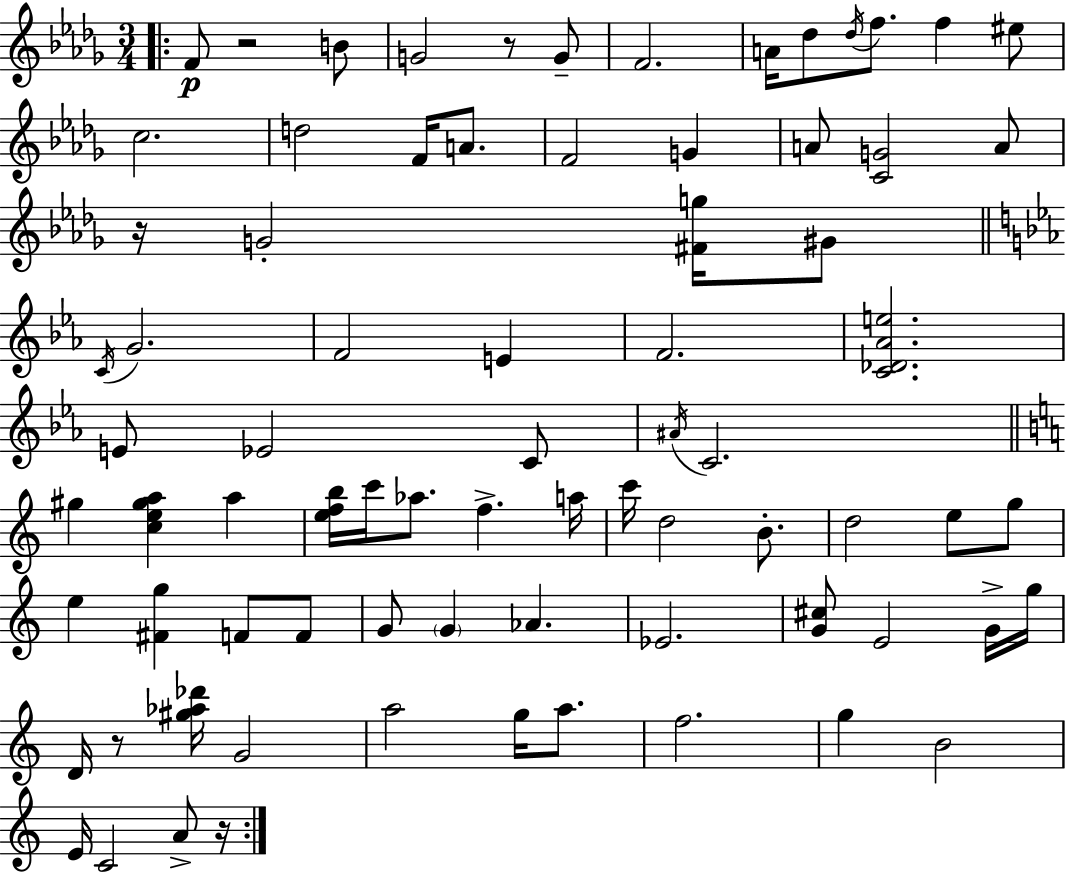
{
  \clef treble
  \numericTimeSignature
  \time 3/4
  \key bes \minor
  \repeat volta 2 { \bar ".|:" f'8\p r2 b'8 | g'2 r8 g'8-- | f'2. | a'16 des''8 \acciaccatura { des''16 } f''8. f''4 eis''8 | \break c''2. | d''2 f'16 a'8. | f'2 g'4 | a'8 <c' g'>2 a'8 | \break r16 g'2-. <fis' g''>16 gis'8 | \bar "||" \break \key ees \major \acciaccatura { c'16 } g'2. | f'2 e'4 | f'2. | <c' des' aes' e''>2. | \break e'8 ees'2 c'8 | \acciaccatura { ais'16 } c'2. | \bar "||" \break \key a \minor gis''4 <c'' e'' gis'' a''>4 a''4 | <e'' f'' b''>16 c'''16 aes''8. f''4.-> a''16 | c'''16 d''2 b'8.-. | d''2 e''8 g''8 | \break e''4 <fis' g''>4 f'8 f'8 | g'8 \parenthesize g'4 aes'4. | ees'2. | <g' cis''>8 e'2 g'16-> g''16 | \break d'16 r8 <gis'' aes'' des'''>16 g'2 | a''2 g''16 a''8. | f''2. | g''4 b'2 | \break e'16 c'2 a'8-> r16 | }
}